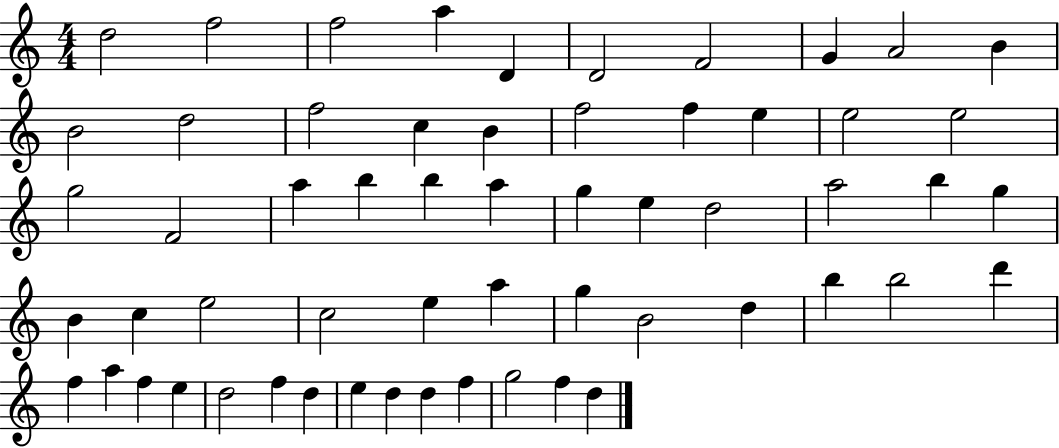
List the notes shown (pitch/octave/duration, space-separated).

D5/h F5/h F5/h A5/q D4/q D4/h F4/h G4/q A4/h B4/q B4/h D5/h F5/h C5/q B4/q F5/h F5/q E5/q E5/h E5/h G5/h F4/h A5/q B5/q B5/q A5/q G5/q E5/q D5/h A5/h B5/q G5/q B4/q C5/q E5/h C5/h E5/q A5/q G5/q B4/h D5/q B5/q B5/h D6/q F5/q A5/q F5/q E5/q D5/h F5/q D5/q E5/q D5/q D5/q F5/q G5/h F5/q D5/q